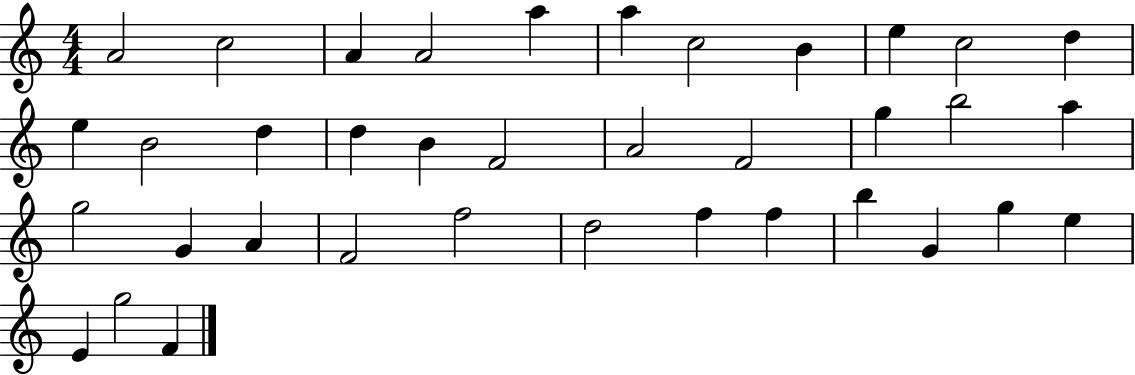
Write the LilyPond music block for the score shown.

{
  \clef treble
  \numericTimeSignature
  \time 4/4
  \key c \major
  a'2 c''2 | a'4 a'2 a''4 | a''4 c''2 b'4 | e''4 c''2 d''4 | \break e''4 b'2 d''4 | d''4 b'4 f'2 | a'2 f'2 | g''4 b''2 a''4 | \break g''2 g'4 a'4 | f'2 f''2 | d''2 f''4 f''4 | b''4 g'4 g''4 e''4 | \break e'4 g''2 f'4 | \bar "|."
}